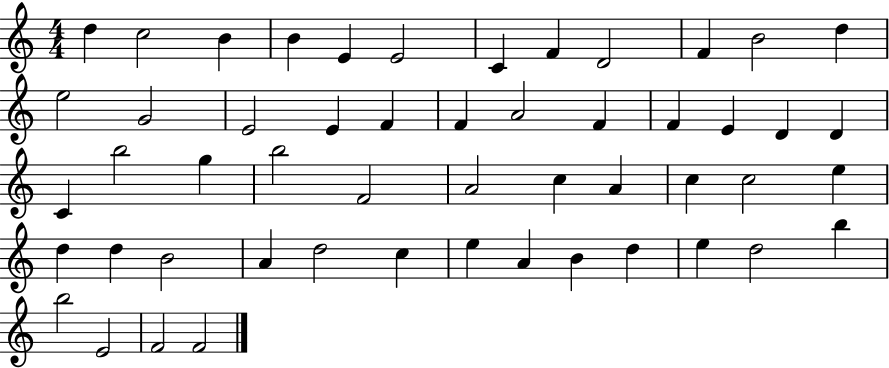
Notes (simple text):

D5/q C5/h B4/q B4/q E4/q E4/h C4/q F4/q D4/h F4/q B4/h D5/q E5/h G4/h E4/h E4/q F4/q F4/q A4/h F4/q F4/q E4/q D4/q D4/q C4/q B5/h G5/q B5/h F4/h A4/h C5/q A4/q C5/q C5/h E5/q D5/q D5/q B4/h A4/q D5/h C5/q E5/q A4/q B4/q D5/q E5/q D5/h B5/q B5/h E4/h F4/h F4/h